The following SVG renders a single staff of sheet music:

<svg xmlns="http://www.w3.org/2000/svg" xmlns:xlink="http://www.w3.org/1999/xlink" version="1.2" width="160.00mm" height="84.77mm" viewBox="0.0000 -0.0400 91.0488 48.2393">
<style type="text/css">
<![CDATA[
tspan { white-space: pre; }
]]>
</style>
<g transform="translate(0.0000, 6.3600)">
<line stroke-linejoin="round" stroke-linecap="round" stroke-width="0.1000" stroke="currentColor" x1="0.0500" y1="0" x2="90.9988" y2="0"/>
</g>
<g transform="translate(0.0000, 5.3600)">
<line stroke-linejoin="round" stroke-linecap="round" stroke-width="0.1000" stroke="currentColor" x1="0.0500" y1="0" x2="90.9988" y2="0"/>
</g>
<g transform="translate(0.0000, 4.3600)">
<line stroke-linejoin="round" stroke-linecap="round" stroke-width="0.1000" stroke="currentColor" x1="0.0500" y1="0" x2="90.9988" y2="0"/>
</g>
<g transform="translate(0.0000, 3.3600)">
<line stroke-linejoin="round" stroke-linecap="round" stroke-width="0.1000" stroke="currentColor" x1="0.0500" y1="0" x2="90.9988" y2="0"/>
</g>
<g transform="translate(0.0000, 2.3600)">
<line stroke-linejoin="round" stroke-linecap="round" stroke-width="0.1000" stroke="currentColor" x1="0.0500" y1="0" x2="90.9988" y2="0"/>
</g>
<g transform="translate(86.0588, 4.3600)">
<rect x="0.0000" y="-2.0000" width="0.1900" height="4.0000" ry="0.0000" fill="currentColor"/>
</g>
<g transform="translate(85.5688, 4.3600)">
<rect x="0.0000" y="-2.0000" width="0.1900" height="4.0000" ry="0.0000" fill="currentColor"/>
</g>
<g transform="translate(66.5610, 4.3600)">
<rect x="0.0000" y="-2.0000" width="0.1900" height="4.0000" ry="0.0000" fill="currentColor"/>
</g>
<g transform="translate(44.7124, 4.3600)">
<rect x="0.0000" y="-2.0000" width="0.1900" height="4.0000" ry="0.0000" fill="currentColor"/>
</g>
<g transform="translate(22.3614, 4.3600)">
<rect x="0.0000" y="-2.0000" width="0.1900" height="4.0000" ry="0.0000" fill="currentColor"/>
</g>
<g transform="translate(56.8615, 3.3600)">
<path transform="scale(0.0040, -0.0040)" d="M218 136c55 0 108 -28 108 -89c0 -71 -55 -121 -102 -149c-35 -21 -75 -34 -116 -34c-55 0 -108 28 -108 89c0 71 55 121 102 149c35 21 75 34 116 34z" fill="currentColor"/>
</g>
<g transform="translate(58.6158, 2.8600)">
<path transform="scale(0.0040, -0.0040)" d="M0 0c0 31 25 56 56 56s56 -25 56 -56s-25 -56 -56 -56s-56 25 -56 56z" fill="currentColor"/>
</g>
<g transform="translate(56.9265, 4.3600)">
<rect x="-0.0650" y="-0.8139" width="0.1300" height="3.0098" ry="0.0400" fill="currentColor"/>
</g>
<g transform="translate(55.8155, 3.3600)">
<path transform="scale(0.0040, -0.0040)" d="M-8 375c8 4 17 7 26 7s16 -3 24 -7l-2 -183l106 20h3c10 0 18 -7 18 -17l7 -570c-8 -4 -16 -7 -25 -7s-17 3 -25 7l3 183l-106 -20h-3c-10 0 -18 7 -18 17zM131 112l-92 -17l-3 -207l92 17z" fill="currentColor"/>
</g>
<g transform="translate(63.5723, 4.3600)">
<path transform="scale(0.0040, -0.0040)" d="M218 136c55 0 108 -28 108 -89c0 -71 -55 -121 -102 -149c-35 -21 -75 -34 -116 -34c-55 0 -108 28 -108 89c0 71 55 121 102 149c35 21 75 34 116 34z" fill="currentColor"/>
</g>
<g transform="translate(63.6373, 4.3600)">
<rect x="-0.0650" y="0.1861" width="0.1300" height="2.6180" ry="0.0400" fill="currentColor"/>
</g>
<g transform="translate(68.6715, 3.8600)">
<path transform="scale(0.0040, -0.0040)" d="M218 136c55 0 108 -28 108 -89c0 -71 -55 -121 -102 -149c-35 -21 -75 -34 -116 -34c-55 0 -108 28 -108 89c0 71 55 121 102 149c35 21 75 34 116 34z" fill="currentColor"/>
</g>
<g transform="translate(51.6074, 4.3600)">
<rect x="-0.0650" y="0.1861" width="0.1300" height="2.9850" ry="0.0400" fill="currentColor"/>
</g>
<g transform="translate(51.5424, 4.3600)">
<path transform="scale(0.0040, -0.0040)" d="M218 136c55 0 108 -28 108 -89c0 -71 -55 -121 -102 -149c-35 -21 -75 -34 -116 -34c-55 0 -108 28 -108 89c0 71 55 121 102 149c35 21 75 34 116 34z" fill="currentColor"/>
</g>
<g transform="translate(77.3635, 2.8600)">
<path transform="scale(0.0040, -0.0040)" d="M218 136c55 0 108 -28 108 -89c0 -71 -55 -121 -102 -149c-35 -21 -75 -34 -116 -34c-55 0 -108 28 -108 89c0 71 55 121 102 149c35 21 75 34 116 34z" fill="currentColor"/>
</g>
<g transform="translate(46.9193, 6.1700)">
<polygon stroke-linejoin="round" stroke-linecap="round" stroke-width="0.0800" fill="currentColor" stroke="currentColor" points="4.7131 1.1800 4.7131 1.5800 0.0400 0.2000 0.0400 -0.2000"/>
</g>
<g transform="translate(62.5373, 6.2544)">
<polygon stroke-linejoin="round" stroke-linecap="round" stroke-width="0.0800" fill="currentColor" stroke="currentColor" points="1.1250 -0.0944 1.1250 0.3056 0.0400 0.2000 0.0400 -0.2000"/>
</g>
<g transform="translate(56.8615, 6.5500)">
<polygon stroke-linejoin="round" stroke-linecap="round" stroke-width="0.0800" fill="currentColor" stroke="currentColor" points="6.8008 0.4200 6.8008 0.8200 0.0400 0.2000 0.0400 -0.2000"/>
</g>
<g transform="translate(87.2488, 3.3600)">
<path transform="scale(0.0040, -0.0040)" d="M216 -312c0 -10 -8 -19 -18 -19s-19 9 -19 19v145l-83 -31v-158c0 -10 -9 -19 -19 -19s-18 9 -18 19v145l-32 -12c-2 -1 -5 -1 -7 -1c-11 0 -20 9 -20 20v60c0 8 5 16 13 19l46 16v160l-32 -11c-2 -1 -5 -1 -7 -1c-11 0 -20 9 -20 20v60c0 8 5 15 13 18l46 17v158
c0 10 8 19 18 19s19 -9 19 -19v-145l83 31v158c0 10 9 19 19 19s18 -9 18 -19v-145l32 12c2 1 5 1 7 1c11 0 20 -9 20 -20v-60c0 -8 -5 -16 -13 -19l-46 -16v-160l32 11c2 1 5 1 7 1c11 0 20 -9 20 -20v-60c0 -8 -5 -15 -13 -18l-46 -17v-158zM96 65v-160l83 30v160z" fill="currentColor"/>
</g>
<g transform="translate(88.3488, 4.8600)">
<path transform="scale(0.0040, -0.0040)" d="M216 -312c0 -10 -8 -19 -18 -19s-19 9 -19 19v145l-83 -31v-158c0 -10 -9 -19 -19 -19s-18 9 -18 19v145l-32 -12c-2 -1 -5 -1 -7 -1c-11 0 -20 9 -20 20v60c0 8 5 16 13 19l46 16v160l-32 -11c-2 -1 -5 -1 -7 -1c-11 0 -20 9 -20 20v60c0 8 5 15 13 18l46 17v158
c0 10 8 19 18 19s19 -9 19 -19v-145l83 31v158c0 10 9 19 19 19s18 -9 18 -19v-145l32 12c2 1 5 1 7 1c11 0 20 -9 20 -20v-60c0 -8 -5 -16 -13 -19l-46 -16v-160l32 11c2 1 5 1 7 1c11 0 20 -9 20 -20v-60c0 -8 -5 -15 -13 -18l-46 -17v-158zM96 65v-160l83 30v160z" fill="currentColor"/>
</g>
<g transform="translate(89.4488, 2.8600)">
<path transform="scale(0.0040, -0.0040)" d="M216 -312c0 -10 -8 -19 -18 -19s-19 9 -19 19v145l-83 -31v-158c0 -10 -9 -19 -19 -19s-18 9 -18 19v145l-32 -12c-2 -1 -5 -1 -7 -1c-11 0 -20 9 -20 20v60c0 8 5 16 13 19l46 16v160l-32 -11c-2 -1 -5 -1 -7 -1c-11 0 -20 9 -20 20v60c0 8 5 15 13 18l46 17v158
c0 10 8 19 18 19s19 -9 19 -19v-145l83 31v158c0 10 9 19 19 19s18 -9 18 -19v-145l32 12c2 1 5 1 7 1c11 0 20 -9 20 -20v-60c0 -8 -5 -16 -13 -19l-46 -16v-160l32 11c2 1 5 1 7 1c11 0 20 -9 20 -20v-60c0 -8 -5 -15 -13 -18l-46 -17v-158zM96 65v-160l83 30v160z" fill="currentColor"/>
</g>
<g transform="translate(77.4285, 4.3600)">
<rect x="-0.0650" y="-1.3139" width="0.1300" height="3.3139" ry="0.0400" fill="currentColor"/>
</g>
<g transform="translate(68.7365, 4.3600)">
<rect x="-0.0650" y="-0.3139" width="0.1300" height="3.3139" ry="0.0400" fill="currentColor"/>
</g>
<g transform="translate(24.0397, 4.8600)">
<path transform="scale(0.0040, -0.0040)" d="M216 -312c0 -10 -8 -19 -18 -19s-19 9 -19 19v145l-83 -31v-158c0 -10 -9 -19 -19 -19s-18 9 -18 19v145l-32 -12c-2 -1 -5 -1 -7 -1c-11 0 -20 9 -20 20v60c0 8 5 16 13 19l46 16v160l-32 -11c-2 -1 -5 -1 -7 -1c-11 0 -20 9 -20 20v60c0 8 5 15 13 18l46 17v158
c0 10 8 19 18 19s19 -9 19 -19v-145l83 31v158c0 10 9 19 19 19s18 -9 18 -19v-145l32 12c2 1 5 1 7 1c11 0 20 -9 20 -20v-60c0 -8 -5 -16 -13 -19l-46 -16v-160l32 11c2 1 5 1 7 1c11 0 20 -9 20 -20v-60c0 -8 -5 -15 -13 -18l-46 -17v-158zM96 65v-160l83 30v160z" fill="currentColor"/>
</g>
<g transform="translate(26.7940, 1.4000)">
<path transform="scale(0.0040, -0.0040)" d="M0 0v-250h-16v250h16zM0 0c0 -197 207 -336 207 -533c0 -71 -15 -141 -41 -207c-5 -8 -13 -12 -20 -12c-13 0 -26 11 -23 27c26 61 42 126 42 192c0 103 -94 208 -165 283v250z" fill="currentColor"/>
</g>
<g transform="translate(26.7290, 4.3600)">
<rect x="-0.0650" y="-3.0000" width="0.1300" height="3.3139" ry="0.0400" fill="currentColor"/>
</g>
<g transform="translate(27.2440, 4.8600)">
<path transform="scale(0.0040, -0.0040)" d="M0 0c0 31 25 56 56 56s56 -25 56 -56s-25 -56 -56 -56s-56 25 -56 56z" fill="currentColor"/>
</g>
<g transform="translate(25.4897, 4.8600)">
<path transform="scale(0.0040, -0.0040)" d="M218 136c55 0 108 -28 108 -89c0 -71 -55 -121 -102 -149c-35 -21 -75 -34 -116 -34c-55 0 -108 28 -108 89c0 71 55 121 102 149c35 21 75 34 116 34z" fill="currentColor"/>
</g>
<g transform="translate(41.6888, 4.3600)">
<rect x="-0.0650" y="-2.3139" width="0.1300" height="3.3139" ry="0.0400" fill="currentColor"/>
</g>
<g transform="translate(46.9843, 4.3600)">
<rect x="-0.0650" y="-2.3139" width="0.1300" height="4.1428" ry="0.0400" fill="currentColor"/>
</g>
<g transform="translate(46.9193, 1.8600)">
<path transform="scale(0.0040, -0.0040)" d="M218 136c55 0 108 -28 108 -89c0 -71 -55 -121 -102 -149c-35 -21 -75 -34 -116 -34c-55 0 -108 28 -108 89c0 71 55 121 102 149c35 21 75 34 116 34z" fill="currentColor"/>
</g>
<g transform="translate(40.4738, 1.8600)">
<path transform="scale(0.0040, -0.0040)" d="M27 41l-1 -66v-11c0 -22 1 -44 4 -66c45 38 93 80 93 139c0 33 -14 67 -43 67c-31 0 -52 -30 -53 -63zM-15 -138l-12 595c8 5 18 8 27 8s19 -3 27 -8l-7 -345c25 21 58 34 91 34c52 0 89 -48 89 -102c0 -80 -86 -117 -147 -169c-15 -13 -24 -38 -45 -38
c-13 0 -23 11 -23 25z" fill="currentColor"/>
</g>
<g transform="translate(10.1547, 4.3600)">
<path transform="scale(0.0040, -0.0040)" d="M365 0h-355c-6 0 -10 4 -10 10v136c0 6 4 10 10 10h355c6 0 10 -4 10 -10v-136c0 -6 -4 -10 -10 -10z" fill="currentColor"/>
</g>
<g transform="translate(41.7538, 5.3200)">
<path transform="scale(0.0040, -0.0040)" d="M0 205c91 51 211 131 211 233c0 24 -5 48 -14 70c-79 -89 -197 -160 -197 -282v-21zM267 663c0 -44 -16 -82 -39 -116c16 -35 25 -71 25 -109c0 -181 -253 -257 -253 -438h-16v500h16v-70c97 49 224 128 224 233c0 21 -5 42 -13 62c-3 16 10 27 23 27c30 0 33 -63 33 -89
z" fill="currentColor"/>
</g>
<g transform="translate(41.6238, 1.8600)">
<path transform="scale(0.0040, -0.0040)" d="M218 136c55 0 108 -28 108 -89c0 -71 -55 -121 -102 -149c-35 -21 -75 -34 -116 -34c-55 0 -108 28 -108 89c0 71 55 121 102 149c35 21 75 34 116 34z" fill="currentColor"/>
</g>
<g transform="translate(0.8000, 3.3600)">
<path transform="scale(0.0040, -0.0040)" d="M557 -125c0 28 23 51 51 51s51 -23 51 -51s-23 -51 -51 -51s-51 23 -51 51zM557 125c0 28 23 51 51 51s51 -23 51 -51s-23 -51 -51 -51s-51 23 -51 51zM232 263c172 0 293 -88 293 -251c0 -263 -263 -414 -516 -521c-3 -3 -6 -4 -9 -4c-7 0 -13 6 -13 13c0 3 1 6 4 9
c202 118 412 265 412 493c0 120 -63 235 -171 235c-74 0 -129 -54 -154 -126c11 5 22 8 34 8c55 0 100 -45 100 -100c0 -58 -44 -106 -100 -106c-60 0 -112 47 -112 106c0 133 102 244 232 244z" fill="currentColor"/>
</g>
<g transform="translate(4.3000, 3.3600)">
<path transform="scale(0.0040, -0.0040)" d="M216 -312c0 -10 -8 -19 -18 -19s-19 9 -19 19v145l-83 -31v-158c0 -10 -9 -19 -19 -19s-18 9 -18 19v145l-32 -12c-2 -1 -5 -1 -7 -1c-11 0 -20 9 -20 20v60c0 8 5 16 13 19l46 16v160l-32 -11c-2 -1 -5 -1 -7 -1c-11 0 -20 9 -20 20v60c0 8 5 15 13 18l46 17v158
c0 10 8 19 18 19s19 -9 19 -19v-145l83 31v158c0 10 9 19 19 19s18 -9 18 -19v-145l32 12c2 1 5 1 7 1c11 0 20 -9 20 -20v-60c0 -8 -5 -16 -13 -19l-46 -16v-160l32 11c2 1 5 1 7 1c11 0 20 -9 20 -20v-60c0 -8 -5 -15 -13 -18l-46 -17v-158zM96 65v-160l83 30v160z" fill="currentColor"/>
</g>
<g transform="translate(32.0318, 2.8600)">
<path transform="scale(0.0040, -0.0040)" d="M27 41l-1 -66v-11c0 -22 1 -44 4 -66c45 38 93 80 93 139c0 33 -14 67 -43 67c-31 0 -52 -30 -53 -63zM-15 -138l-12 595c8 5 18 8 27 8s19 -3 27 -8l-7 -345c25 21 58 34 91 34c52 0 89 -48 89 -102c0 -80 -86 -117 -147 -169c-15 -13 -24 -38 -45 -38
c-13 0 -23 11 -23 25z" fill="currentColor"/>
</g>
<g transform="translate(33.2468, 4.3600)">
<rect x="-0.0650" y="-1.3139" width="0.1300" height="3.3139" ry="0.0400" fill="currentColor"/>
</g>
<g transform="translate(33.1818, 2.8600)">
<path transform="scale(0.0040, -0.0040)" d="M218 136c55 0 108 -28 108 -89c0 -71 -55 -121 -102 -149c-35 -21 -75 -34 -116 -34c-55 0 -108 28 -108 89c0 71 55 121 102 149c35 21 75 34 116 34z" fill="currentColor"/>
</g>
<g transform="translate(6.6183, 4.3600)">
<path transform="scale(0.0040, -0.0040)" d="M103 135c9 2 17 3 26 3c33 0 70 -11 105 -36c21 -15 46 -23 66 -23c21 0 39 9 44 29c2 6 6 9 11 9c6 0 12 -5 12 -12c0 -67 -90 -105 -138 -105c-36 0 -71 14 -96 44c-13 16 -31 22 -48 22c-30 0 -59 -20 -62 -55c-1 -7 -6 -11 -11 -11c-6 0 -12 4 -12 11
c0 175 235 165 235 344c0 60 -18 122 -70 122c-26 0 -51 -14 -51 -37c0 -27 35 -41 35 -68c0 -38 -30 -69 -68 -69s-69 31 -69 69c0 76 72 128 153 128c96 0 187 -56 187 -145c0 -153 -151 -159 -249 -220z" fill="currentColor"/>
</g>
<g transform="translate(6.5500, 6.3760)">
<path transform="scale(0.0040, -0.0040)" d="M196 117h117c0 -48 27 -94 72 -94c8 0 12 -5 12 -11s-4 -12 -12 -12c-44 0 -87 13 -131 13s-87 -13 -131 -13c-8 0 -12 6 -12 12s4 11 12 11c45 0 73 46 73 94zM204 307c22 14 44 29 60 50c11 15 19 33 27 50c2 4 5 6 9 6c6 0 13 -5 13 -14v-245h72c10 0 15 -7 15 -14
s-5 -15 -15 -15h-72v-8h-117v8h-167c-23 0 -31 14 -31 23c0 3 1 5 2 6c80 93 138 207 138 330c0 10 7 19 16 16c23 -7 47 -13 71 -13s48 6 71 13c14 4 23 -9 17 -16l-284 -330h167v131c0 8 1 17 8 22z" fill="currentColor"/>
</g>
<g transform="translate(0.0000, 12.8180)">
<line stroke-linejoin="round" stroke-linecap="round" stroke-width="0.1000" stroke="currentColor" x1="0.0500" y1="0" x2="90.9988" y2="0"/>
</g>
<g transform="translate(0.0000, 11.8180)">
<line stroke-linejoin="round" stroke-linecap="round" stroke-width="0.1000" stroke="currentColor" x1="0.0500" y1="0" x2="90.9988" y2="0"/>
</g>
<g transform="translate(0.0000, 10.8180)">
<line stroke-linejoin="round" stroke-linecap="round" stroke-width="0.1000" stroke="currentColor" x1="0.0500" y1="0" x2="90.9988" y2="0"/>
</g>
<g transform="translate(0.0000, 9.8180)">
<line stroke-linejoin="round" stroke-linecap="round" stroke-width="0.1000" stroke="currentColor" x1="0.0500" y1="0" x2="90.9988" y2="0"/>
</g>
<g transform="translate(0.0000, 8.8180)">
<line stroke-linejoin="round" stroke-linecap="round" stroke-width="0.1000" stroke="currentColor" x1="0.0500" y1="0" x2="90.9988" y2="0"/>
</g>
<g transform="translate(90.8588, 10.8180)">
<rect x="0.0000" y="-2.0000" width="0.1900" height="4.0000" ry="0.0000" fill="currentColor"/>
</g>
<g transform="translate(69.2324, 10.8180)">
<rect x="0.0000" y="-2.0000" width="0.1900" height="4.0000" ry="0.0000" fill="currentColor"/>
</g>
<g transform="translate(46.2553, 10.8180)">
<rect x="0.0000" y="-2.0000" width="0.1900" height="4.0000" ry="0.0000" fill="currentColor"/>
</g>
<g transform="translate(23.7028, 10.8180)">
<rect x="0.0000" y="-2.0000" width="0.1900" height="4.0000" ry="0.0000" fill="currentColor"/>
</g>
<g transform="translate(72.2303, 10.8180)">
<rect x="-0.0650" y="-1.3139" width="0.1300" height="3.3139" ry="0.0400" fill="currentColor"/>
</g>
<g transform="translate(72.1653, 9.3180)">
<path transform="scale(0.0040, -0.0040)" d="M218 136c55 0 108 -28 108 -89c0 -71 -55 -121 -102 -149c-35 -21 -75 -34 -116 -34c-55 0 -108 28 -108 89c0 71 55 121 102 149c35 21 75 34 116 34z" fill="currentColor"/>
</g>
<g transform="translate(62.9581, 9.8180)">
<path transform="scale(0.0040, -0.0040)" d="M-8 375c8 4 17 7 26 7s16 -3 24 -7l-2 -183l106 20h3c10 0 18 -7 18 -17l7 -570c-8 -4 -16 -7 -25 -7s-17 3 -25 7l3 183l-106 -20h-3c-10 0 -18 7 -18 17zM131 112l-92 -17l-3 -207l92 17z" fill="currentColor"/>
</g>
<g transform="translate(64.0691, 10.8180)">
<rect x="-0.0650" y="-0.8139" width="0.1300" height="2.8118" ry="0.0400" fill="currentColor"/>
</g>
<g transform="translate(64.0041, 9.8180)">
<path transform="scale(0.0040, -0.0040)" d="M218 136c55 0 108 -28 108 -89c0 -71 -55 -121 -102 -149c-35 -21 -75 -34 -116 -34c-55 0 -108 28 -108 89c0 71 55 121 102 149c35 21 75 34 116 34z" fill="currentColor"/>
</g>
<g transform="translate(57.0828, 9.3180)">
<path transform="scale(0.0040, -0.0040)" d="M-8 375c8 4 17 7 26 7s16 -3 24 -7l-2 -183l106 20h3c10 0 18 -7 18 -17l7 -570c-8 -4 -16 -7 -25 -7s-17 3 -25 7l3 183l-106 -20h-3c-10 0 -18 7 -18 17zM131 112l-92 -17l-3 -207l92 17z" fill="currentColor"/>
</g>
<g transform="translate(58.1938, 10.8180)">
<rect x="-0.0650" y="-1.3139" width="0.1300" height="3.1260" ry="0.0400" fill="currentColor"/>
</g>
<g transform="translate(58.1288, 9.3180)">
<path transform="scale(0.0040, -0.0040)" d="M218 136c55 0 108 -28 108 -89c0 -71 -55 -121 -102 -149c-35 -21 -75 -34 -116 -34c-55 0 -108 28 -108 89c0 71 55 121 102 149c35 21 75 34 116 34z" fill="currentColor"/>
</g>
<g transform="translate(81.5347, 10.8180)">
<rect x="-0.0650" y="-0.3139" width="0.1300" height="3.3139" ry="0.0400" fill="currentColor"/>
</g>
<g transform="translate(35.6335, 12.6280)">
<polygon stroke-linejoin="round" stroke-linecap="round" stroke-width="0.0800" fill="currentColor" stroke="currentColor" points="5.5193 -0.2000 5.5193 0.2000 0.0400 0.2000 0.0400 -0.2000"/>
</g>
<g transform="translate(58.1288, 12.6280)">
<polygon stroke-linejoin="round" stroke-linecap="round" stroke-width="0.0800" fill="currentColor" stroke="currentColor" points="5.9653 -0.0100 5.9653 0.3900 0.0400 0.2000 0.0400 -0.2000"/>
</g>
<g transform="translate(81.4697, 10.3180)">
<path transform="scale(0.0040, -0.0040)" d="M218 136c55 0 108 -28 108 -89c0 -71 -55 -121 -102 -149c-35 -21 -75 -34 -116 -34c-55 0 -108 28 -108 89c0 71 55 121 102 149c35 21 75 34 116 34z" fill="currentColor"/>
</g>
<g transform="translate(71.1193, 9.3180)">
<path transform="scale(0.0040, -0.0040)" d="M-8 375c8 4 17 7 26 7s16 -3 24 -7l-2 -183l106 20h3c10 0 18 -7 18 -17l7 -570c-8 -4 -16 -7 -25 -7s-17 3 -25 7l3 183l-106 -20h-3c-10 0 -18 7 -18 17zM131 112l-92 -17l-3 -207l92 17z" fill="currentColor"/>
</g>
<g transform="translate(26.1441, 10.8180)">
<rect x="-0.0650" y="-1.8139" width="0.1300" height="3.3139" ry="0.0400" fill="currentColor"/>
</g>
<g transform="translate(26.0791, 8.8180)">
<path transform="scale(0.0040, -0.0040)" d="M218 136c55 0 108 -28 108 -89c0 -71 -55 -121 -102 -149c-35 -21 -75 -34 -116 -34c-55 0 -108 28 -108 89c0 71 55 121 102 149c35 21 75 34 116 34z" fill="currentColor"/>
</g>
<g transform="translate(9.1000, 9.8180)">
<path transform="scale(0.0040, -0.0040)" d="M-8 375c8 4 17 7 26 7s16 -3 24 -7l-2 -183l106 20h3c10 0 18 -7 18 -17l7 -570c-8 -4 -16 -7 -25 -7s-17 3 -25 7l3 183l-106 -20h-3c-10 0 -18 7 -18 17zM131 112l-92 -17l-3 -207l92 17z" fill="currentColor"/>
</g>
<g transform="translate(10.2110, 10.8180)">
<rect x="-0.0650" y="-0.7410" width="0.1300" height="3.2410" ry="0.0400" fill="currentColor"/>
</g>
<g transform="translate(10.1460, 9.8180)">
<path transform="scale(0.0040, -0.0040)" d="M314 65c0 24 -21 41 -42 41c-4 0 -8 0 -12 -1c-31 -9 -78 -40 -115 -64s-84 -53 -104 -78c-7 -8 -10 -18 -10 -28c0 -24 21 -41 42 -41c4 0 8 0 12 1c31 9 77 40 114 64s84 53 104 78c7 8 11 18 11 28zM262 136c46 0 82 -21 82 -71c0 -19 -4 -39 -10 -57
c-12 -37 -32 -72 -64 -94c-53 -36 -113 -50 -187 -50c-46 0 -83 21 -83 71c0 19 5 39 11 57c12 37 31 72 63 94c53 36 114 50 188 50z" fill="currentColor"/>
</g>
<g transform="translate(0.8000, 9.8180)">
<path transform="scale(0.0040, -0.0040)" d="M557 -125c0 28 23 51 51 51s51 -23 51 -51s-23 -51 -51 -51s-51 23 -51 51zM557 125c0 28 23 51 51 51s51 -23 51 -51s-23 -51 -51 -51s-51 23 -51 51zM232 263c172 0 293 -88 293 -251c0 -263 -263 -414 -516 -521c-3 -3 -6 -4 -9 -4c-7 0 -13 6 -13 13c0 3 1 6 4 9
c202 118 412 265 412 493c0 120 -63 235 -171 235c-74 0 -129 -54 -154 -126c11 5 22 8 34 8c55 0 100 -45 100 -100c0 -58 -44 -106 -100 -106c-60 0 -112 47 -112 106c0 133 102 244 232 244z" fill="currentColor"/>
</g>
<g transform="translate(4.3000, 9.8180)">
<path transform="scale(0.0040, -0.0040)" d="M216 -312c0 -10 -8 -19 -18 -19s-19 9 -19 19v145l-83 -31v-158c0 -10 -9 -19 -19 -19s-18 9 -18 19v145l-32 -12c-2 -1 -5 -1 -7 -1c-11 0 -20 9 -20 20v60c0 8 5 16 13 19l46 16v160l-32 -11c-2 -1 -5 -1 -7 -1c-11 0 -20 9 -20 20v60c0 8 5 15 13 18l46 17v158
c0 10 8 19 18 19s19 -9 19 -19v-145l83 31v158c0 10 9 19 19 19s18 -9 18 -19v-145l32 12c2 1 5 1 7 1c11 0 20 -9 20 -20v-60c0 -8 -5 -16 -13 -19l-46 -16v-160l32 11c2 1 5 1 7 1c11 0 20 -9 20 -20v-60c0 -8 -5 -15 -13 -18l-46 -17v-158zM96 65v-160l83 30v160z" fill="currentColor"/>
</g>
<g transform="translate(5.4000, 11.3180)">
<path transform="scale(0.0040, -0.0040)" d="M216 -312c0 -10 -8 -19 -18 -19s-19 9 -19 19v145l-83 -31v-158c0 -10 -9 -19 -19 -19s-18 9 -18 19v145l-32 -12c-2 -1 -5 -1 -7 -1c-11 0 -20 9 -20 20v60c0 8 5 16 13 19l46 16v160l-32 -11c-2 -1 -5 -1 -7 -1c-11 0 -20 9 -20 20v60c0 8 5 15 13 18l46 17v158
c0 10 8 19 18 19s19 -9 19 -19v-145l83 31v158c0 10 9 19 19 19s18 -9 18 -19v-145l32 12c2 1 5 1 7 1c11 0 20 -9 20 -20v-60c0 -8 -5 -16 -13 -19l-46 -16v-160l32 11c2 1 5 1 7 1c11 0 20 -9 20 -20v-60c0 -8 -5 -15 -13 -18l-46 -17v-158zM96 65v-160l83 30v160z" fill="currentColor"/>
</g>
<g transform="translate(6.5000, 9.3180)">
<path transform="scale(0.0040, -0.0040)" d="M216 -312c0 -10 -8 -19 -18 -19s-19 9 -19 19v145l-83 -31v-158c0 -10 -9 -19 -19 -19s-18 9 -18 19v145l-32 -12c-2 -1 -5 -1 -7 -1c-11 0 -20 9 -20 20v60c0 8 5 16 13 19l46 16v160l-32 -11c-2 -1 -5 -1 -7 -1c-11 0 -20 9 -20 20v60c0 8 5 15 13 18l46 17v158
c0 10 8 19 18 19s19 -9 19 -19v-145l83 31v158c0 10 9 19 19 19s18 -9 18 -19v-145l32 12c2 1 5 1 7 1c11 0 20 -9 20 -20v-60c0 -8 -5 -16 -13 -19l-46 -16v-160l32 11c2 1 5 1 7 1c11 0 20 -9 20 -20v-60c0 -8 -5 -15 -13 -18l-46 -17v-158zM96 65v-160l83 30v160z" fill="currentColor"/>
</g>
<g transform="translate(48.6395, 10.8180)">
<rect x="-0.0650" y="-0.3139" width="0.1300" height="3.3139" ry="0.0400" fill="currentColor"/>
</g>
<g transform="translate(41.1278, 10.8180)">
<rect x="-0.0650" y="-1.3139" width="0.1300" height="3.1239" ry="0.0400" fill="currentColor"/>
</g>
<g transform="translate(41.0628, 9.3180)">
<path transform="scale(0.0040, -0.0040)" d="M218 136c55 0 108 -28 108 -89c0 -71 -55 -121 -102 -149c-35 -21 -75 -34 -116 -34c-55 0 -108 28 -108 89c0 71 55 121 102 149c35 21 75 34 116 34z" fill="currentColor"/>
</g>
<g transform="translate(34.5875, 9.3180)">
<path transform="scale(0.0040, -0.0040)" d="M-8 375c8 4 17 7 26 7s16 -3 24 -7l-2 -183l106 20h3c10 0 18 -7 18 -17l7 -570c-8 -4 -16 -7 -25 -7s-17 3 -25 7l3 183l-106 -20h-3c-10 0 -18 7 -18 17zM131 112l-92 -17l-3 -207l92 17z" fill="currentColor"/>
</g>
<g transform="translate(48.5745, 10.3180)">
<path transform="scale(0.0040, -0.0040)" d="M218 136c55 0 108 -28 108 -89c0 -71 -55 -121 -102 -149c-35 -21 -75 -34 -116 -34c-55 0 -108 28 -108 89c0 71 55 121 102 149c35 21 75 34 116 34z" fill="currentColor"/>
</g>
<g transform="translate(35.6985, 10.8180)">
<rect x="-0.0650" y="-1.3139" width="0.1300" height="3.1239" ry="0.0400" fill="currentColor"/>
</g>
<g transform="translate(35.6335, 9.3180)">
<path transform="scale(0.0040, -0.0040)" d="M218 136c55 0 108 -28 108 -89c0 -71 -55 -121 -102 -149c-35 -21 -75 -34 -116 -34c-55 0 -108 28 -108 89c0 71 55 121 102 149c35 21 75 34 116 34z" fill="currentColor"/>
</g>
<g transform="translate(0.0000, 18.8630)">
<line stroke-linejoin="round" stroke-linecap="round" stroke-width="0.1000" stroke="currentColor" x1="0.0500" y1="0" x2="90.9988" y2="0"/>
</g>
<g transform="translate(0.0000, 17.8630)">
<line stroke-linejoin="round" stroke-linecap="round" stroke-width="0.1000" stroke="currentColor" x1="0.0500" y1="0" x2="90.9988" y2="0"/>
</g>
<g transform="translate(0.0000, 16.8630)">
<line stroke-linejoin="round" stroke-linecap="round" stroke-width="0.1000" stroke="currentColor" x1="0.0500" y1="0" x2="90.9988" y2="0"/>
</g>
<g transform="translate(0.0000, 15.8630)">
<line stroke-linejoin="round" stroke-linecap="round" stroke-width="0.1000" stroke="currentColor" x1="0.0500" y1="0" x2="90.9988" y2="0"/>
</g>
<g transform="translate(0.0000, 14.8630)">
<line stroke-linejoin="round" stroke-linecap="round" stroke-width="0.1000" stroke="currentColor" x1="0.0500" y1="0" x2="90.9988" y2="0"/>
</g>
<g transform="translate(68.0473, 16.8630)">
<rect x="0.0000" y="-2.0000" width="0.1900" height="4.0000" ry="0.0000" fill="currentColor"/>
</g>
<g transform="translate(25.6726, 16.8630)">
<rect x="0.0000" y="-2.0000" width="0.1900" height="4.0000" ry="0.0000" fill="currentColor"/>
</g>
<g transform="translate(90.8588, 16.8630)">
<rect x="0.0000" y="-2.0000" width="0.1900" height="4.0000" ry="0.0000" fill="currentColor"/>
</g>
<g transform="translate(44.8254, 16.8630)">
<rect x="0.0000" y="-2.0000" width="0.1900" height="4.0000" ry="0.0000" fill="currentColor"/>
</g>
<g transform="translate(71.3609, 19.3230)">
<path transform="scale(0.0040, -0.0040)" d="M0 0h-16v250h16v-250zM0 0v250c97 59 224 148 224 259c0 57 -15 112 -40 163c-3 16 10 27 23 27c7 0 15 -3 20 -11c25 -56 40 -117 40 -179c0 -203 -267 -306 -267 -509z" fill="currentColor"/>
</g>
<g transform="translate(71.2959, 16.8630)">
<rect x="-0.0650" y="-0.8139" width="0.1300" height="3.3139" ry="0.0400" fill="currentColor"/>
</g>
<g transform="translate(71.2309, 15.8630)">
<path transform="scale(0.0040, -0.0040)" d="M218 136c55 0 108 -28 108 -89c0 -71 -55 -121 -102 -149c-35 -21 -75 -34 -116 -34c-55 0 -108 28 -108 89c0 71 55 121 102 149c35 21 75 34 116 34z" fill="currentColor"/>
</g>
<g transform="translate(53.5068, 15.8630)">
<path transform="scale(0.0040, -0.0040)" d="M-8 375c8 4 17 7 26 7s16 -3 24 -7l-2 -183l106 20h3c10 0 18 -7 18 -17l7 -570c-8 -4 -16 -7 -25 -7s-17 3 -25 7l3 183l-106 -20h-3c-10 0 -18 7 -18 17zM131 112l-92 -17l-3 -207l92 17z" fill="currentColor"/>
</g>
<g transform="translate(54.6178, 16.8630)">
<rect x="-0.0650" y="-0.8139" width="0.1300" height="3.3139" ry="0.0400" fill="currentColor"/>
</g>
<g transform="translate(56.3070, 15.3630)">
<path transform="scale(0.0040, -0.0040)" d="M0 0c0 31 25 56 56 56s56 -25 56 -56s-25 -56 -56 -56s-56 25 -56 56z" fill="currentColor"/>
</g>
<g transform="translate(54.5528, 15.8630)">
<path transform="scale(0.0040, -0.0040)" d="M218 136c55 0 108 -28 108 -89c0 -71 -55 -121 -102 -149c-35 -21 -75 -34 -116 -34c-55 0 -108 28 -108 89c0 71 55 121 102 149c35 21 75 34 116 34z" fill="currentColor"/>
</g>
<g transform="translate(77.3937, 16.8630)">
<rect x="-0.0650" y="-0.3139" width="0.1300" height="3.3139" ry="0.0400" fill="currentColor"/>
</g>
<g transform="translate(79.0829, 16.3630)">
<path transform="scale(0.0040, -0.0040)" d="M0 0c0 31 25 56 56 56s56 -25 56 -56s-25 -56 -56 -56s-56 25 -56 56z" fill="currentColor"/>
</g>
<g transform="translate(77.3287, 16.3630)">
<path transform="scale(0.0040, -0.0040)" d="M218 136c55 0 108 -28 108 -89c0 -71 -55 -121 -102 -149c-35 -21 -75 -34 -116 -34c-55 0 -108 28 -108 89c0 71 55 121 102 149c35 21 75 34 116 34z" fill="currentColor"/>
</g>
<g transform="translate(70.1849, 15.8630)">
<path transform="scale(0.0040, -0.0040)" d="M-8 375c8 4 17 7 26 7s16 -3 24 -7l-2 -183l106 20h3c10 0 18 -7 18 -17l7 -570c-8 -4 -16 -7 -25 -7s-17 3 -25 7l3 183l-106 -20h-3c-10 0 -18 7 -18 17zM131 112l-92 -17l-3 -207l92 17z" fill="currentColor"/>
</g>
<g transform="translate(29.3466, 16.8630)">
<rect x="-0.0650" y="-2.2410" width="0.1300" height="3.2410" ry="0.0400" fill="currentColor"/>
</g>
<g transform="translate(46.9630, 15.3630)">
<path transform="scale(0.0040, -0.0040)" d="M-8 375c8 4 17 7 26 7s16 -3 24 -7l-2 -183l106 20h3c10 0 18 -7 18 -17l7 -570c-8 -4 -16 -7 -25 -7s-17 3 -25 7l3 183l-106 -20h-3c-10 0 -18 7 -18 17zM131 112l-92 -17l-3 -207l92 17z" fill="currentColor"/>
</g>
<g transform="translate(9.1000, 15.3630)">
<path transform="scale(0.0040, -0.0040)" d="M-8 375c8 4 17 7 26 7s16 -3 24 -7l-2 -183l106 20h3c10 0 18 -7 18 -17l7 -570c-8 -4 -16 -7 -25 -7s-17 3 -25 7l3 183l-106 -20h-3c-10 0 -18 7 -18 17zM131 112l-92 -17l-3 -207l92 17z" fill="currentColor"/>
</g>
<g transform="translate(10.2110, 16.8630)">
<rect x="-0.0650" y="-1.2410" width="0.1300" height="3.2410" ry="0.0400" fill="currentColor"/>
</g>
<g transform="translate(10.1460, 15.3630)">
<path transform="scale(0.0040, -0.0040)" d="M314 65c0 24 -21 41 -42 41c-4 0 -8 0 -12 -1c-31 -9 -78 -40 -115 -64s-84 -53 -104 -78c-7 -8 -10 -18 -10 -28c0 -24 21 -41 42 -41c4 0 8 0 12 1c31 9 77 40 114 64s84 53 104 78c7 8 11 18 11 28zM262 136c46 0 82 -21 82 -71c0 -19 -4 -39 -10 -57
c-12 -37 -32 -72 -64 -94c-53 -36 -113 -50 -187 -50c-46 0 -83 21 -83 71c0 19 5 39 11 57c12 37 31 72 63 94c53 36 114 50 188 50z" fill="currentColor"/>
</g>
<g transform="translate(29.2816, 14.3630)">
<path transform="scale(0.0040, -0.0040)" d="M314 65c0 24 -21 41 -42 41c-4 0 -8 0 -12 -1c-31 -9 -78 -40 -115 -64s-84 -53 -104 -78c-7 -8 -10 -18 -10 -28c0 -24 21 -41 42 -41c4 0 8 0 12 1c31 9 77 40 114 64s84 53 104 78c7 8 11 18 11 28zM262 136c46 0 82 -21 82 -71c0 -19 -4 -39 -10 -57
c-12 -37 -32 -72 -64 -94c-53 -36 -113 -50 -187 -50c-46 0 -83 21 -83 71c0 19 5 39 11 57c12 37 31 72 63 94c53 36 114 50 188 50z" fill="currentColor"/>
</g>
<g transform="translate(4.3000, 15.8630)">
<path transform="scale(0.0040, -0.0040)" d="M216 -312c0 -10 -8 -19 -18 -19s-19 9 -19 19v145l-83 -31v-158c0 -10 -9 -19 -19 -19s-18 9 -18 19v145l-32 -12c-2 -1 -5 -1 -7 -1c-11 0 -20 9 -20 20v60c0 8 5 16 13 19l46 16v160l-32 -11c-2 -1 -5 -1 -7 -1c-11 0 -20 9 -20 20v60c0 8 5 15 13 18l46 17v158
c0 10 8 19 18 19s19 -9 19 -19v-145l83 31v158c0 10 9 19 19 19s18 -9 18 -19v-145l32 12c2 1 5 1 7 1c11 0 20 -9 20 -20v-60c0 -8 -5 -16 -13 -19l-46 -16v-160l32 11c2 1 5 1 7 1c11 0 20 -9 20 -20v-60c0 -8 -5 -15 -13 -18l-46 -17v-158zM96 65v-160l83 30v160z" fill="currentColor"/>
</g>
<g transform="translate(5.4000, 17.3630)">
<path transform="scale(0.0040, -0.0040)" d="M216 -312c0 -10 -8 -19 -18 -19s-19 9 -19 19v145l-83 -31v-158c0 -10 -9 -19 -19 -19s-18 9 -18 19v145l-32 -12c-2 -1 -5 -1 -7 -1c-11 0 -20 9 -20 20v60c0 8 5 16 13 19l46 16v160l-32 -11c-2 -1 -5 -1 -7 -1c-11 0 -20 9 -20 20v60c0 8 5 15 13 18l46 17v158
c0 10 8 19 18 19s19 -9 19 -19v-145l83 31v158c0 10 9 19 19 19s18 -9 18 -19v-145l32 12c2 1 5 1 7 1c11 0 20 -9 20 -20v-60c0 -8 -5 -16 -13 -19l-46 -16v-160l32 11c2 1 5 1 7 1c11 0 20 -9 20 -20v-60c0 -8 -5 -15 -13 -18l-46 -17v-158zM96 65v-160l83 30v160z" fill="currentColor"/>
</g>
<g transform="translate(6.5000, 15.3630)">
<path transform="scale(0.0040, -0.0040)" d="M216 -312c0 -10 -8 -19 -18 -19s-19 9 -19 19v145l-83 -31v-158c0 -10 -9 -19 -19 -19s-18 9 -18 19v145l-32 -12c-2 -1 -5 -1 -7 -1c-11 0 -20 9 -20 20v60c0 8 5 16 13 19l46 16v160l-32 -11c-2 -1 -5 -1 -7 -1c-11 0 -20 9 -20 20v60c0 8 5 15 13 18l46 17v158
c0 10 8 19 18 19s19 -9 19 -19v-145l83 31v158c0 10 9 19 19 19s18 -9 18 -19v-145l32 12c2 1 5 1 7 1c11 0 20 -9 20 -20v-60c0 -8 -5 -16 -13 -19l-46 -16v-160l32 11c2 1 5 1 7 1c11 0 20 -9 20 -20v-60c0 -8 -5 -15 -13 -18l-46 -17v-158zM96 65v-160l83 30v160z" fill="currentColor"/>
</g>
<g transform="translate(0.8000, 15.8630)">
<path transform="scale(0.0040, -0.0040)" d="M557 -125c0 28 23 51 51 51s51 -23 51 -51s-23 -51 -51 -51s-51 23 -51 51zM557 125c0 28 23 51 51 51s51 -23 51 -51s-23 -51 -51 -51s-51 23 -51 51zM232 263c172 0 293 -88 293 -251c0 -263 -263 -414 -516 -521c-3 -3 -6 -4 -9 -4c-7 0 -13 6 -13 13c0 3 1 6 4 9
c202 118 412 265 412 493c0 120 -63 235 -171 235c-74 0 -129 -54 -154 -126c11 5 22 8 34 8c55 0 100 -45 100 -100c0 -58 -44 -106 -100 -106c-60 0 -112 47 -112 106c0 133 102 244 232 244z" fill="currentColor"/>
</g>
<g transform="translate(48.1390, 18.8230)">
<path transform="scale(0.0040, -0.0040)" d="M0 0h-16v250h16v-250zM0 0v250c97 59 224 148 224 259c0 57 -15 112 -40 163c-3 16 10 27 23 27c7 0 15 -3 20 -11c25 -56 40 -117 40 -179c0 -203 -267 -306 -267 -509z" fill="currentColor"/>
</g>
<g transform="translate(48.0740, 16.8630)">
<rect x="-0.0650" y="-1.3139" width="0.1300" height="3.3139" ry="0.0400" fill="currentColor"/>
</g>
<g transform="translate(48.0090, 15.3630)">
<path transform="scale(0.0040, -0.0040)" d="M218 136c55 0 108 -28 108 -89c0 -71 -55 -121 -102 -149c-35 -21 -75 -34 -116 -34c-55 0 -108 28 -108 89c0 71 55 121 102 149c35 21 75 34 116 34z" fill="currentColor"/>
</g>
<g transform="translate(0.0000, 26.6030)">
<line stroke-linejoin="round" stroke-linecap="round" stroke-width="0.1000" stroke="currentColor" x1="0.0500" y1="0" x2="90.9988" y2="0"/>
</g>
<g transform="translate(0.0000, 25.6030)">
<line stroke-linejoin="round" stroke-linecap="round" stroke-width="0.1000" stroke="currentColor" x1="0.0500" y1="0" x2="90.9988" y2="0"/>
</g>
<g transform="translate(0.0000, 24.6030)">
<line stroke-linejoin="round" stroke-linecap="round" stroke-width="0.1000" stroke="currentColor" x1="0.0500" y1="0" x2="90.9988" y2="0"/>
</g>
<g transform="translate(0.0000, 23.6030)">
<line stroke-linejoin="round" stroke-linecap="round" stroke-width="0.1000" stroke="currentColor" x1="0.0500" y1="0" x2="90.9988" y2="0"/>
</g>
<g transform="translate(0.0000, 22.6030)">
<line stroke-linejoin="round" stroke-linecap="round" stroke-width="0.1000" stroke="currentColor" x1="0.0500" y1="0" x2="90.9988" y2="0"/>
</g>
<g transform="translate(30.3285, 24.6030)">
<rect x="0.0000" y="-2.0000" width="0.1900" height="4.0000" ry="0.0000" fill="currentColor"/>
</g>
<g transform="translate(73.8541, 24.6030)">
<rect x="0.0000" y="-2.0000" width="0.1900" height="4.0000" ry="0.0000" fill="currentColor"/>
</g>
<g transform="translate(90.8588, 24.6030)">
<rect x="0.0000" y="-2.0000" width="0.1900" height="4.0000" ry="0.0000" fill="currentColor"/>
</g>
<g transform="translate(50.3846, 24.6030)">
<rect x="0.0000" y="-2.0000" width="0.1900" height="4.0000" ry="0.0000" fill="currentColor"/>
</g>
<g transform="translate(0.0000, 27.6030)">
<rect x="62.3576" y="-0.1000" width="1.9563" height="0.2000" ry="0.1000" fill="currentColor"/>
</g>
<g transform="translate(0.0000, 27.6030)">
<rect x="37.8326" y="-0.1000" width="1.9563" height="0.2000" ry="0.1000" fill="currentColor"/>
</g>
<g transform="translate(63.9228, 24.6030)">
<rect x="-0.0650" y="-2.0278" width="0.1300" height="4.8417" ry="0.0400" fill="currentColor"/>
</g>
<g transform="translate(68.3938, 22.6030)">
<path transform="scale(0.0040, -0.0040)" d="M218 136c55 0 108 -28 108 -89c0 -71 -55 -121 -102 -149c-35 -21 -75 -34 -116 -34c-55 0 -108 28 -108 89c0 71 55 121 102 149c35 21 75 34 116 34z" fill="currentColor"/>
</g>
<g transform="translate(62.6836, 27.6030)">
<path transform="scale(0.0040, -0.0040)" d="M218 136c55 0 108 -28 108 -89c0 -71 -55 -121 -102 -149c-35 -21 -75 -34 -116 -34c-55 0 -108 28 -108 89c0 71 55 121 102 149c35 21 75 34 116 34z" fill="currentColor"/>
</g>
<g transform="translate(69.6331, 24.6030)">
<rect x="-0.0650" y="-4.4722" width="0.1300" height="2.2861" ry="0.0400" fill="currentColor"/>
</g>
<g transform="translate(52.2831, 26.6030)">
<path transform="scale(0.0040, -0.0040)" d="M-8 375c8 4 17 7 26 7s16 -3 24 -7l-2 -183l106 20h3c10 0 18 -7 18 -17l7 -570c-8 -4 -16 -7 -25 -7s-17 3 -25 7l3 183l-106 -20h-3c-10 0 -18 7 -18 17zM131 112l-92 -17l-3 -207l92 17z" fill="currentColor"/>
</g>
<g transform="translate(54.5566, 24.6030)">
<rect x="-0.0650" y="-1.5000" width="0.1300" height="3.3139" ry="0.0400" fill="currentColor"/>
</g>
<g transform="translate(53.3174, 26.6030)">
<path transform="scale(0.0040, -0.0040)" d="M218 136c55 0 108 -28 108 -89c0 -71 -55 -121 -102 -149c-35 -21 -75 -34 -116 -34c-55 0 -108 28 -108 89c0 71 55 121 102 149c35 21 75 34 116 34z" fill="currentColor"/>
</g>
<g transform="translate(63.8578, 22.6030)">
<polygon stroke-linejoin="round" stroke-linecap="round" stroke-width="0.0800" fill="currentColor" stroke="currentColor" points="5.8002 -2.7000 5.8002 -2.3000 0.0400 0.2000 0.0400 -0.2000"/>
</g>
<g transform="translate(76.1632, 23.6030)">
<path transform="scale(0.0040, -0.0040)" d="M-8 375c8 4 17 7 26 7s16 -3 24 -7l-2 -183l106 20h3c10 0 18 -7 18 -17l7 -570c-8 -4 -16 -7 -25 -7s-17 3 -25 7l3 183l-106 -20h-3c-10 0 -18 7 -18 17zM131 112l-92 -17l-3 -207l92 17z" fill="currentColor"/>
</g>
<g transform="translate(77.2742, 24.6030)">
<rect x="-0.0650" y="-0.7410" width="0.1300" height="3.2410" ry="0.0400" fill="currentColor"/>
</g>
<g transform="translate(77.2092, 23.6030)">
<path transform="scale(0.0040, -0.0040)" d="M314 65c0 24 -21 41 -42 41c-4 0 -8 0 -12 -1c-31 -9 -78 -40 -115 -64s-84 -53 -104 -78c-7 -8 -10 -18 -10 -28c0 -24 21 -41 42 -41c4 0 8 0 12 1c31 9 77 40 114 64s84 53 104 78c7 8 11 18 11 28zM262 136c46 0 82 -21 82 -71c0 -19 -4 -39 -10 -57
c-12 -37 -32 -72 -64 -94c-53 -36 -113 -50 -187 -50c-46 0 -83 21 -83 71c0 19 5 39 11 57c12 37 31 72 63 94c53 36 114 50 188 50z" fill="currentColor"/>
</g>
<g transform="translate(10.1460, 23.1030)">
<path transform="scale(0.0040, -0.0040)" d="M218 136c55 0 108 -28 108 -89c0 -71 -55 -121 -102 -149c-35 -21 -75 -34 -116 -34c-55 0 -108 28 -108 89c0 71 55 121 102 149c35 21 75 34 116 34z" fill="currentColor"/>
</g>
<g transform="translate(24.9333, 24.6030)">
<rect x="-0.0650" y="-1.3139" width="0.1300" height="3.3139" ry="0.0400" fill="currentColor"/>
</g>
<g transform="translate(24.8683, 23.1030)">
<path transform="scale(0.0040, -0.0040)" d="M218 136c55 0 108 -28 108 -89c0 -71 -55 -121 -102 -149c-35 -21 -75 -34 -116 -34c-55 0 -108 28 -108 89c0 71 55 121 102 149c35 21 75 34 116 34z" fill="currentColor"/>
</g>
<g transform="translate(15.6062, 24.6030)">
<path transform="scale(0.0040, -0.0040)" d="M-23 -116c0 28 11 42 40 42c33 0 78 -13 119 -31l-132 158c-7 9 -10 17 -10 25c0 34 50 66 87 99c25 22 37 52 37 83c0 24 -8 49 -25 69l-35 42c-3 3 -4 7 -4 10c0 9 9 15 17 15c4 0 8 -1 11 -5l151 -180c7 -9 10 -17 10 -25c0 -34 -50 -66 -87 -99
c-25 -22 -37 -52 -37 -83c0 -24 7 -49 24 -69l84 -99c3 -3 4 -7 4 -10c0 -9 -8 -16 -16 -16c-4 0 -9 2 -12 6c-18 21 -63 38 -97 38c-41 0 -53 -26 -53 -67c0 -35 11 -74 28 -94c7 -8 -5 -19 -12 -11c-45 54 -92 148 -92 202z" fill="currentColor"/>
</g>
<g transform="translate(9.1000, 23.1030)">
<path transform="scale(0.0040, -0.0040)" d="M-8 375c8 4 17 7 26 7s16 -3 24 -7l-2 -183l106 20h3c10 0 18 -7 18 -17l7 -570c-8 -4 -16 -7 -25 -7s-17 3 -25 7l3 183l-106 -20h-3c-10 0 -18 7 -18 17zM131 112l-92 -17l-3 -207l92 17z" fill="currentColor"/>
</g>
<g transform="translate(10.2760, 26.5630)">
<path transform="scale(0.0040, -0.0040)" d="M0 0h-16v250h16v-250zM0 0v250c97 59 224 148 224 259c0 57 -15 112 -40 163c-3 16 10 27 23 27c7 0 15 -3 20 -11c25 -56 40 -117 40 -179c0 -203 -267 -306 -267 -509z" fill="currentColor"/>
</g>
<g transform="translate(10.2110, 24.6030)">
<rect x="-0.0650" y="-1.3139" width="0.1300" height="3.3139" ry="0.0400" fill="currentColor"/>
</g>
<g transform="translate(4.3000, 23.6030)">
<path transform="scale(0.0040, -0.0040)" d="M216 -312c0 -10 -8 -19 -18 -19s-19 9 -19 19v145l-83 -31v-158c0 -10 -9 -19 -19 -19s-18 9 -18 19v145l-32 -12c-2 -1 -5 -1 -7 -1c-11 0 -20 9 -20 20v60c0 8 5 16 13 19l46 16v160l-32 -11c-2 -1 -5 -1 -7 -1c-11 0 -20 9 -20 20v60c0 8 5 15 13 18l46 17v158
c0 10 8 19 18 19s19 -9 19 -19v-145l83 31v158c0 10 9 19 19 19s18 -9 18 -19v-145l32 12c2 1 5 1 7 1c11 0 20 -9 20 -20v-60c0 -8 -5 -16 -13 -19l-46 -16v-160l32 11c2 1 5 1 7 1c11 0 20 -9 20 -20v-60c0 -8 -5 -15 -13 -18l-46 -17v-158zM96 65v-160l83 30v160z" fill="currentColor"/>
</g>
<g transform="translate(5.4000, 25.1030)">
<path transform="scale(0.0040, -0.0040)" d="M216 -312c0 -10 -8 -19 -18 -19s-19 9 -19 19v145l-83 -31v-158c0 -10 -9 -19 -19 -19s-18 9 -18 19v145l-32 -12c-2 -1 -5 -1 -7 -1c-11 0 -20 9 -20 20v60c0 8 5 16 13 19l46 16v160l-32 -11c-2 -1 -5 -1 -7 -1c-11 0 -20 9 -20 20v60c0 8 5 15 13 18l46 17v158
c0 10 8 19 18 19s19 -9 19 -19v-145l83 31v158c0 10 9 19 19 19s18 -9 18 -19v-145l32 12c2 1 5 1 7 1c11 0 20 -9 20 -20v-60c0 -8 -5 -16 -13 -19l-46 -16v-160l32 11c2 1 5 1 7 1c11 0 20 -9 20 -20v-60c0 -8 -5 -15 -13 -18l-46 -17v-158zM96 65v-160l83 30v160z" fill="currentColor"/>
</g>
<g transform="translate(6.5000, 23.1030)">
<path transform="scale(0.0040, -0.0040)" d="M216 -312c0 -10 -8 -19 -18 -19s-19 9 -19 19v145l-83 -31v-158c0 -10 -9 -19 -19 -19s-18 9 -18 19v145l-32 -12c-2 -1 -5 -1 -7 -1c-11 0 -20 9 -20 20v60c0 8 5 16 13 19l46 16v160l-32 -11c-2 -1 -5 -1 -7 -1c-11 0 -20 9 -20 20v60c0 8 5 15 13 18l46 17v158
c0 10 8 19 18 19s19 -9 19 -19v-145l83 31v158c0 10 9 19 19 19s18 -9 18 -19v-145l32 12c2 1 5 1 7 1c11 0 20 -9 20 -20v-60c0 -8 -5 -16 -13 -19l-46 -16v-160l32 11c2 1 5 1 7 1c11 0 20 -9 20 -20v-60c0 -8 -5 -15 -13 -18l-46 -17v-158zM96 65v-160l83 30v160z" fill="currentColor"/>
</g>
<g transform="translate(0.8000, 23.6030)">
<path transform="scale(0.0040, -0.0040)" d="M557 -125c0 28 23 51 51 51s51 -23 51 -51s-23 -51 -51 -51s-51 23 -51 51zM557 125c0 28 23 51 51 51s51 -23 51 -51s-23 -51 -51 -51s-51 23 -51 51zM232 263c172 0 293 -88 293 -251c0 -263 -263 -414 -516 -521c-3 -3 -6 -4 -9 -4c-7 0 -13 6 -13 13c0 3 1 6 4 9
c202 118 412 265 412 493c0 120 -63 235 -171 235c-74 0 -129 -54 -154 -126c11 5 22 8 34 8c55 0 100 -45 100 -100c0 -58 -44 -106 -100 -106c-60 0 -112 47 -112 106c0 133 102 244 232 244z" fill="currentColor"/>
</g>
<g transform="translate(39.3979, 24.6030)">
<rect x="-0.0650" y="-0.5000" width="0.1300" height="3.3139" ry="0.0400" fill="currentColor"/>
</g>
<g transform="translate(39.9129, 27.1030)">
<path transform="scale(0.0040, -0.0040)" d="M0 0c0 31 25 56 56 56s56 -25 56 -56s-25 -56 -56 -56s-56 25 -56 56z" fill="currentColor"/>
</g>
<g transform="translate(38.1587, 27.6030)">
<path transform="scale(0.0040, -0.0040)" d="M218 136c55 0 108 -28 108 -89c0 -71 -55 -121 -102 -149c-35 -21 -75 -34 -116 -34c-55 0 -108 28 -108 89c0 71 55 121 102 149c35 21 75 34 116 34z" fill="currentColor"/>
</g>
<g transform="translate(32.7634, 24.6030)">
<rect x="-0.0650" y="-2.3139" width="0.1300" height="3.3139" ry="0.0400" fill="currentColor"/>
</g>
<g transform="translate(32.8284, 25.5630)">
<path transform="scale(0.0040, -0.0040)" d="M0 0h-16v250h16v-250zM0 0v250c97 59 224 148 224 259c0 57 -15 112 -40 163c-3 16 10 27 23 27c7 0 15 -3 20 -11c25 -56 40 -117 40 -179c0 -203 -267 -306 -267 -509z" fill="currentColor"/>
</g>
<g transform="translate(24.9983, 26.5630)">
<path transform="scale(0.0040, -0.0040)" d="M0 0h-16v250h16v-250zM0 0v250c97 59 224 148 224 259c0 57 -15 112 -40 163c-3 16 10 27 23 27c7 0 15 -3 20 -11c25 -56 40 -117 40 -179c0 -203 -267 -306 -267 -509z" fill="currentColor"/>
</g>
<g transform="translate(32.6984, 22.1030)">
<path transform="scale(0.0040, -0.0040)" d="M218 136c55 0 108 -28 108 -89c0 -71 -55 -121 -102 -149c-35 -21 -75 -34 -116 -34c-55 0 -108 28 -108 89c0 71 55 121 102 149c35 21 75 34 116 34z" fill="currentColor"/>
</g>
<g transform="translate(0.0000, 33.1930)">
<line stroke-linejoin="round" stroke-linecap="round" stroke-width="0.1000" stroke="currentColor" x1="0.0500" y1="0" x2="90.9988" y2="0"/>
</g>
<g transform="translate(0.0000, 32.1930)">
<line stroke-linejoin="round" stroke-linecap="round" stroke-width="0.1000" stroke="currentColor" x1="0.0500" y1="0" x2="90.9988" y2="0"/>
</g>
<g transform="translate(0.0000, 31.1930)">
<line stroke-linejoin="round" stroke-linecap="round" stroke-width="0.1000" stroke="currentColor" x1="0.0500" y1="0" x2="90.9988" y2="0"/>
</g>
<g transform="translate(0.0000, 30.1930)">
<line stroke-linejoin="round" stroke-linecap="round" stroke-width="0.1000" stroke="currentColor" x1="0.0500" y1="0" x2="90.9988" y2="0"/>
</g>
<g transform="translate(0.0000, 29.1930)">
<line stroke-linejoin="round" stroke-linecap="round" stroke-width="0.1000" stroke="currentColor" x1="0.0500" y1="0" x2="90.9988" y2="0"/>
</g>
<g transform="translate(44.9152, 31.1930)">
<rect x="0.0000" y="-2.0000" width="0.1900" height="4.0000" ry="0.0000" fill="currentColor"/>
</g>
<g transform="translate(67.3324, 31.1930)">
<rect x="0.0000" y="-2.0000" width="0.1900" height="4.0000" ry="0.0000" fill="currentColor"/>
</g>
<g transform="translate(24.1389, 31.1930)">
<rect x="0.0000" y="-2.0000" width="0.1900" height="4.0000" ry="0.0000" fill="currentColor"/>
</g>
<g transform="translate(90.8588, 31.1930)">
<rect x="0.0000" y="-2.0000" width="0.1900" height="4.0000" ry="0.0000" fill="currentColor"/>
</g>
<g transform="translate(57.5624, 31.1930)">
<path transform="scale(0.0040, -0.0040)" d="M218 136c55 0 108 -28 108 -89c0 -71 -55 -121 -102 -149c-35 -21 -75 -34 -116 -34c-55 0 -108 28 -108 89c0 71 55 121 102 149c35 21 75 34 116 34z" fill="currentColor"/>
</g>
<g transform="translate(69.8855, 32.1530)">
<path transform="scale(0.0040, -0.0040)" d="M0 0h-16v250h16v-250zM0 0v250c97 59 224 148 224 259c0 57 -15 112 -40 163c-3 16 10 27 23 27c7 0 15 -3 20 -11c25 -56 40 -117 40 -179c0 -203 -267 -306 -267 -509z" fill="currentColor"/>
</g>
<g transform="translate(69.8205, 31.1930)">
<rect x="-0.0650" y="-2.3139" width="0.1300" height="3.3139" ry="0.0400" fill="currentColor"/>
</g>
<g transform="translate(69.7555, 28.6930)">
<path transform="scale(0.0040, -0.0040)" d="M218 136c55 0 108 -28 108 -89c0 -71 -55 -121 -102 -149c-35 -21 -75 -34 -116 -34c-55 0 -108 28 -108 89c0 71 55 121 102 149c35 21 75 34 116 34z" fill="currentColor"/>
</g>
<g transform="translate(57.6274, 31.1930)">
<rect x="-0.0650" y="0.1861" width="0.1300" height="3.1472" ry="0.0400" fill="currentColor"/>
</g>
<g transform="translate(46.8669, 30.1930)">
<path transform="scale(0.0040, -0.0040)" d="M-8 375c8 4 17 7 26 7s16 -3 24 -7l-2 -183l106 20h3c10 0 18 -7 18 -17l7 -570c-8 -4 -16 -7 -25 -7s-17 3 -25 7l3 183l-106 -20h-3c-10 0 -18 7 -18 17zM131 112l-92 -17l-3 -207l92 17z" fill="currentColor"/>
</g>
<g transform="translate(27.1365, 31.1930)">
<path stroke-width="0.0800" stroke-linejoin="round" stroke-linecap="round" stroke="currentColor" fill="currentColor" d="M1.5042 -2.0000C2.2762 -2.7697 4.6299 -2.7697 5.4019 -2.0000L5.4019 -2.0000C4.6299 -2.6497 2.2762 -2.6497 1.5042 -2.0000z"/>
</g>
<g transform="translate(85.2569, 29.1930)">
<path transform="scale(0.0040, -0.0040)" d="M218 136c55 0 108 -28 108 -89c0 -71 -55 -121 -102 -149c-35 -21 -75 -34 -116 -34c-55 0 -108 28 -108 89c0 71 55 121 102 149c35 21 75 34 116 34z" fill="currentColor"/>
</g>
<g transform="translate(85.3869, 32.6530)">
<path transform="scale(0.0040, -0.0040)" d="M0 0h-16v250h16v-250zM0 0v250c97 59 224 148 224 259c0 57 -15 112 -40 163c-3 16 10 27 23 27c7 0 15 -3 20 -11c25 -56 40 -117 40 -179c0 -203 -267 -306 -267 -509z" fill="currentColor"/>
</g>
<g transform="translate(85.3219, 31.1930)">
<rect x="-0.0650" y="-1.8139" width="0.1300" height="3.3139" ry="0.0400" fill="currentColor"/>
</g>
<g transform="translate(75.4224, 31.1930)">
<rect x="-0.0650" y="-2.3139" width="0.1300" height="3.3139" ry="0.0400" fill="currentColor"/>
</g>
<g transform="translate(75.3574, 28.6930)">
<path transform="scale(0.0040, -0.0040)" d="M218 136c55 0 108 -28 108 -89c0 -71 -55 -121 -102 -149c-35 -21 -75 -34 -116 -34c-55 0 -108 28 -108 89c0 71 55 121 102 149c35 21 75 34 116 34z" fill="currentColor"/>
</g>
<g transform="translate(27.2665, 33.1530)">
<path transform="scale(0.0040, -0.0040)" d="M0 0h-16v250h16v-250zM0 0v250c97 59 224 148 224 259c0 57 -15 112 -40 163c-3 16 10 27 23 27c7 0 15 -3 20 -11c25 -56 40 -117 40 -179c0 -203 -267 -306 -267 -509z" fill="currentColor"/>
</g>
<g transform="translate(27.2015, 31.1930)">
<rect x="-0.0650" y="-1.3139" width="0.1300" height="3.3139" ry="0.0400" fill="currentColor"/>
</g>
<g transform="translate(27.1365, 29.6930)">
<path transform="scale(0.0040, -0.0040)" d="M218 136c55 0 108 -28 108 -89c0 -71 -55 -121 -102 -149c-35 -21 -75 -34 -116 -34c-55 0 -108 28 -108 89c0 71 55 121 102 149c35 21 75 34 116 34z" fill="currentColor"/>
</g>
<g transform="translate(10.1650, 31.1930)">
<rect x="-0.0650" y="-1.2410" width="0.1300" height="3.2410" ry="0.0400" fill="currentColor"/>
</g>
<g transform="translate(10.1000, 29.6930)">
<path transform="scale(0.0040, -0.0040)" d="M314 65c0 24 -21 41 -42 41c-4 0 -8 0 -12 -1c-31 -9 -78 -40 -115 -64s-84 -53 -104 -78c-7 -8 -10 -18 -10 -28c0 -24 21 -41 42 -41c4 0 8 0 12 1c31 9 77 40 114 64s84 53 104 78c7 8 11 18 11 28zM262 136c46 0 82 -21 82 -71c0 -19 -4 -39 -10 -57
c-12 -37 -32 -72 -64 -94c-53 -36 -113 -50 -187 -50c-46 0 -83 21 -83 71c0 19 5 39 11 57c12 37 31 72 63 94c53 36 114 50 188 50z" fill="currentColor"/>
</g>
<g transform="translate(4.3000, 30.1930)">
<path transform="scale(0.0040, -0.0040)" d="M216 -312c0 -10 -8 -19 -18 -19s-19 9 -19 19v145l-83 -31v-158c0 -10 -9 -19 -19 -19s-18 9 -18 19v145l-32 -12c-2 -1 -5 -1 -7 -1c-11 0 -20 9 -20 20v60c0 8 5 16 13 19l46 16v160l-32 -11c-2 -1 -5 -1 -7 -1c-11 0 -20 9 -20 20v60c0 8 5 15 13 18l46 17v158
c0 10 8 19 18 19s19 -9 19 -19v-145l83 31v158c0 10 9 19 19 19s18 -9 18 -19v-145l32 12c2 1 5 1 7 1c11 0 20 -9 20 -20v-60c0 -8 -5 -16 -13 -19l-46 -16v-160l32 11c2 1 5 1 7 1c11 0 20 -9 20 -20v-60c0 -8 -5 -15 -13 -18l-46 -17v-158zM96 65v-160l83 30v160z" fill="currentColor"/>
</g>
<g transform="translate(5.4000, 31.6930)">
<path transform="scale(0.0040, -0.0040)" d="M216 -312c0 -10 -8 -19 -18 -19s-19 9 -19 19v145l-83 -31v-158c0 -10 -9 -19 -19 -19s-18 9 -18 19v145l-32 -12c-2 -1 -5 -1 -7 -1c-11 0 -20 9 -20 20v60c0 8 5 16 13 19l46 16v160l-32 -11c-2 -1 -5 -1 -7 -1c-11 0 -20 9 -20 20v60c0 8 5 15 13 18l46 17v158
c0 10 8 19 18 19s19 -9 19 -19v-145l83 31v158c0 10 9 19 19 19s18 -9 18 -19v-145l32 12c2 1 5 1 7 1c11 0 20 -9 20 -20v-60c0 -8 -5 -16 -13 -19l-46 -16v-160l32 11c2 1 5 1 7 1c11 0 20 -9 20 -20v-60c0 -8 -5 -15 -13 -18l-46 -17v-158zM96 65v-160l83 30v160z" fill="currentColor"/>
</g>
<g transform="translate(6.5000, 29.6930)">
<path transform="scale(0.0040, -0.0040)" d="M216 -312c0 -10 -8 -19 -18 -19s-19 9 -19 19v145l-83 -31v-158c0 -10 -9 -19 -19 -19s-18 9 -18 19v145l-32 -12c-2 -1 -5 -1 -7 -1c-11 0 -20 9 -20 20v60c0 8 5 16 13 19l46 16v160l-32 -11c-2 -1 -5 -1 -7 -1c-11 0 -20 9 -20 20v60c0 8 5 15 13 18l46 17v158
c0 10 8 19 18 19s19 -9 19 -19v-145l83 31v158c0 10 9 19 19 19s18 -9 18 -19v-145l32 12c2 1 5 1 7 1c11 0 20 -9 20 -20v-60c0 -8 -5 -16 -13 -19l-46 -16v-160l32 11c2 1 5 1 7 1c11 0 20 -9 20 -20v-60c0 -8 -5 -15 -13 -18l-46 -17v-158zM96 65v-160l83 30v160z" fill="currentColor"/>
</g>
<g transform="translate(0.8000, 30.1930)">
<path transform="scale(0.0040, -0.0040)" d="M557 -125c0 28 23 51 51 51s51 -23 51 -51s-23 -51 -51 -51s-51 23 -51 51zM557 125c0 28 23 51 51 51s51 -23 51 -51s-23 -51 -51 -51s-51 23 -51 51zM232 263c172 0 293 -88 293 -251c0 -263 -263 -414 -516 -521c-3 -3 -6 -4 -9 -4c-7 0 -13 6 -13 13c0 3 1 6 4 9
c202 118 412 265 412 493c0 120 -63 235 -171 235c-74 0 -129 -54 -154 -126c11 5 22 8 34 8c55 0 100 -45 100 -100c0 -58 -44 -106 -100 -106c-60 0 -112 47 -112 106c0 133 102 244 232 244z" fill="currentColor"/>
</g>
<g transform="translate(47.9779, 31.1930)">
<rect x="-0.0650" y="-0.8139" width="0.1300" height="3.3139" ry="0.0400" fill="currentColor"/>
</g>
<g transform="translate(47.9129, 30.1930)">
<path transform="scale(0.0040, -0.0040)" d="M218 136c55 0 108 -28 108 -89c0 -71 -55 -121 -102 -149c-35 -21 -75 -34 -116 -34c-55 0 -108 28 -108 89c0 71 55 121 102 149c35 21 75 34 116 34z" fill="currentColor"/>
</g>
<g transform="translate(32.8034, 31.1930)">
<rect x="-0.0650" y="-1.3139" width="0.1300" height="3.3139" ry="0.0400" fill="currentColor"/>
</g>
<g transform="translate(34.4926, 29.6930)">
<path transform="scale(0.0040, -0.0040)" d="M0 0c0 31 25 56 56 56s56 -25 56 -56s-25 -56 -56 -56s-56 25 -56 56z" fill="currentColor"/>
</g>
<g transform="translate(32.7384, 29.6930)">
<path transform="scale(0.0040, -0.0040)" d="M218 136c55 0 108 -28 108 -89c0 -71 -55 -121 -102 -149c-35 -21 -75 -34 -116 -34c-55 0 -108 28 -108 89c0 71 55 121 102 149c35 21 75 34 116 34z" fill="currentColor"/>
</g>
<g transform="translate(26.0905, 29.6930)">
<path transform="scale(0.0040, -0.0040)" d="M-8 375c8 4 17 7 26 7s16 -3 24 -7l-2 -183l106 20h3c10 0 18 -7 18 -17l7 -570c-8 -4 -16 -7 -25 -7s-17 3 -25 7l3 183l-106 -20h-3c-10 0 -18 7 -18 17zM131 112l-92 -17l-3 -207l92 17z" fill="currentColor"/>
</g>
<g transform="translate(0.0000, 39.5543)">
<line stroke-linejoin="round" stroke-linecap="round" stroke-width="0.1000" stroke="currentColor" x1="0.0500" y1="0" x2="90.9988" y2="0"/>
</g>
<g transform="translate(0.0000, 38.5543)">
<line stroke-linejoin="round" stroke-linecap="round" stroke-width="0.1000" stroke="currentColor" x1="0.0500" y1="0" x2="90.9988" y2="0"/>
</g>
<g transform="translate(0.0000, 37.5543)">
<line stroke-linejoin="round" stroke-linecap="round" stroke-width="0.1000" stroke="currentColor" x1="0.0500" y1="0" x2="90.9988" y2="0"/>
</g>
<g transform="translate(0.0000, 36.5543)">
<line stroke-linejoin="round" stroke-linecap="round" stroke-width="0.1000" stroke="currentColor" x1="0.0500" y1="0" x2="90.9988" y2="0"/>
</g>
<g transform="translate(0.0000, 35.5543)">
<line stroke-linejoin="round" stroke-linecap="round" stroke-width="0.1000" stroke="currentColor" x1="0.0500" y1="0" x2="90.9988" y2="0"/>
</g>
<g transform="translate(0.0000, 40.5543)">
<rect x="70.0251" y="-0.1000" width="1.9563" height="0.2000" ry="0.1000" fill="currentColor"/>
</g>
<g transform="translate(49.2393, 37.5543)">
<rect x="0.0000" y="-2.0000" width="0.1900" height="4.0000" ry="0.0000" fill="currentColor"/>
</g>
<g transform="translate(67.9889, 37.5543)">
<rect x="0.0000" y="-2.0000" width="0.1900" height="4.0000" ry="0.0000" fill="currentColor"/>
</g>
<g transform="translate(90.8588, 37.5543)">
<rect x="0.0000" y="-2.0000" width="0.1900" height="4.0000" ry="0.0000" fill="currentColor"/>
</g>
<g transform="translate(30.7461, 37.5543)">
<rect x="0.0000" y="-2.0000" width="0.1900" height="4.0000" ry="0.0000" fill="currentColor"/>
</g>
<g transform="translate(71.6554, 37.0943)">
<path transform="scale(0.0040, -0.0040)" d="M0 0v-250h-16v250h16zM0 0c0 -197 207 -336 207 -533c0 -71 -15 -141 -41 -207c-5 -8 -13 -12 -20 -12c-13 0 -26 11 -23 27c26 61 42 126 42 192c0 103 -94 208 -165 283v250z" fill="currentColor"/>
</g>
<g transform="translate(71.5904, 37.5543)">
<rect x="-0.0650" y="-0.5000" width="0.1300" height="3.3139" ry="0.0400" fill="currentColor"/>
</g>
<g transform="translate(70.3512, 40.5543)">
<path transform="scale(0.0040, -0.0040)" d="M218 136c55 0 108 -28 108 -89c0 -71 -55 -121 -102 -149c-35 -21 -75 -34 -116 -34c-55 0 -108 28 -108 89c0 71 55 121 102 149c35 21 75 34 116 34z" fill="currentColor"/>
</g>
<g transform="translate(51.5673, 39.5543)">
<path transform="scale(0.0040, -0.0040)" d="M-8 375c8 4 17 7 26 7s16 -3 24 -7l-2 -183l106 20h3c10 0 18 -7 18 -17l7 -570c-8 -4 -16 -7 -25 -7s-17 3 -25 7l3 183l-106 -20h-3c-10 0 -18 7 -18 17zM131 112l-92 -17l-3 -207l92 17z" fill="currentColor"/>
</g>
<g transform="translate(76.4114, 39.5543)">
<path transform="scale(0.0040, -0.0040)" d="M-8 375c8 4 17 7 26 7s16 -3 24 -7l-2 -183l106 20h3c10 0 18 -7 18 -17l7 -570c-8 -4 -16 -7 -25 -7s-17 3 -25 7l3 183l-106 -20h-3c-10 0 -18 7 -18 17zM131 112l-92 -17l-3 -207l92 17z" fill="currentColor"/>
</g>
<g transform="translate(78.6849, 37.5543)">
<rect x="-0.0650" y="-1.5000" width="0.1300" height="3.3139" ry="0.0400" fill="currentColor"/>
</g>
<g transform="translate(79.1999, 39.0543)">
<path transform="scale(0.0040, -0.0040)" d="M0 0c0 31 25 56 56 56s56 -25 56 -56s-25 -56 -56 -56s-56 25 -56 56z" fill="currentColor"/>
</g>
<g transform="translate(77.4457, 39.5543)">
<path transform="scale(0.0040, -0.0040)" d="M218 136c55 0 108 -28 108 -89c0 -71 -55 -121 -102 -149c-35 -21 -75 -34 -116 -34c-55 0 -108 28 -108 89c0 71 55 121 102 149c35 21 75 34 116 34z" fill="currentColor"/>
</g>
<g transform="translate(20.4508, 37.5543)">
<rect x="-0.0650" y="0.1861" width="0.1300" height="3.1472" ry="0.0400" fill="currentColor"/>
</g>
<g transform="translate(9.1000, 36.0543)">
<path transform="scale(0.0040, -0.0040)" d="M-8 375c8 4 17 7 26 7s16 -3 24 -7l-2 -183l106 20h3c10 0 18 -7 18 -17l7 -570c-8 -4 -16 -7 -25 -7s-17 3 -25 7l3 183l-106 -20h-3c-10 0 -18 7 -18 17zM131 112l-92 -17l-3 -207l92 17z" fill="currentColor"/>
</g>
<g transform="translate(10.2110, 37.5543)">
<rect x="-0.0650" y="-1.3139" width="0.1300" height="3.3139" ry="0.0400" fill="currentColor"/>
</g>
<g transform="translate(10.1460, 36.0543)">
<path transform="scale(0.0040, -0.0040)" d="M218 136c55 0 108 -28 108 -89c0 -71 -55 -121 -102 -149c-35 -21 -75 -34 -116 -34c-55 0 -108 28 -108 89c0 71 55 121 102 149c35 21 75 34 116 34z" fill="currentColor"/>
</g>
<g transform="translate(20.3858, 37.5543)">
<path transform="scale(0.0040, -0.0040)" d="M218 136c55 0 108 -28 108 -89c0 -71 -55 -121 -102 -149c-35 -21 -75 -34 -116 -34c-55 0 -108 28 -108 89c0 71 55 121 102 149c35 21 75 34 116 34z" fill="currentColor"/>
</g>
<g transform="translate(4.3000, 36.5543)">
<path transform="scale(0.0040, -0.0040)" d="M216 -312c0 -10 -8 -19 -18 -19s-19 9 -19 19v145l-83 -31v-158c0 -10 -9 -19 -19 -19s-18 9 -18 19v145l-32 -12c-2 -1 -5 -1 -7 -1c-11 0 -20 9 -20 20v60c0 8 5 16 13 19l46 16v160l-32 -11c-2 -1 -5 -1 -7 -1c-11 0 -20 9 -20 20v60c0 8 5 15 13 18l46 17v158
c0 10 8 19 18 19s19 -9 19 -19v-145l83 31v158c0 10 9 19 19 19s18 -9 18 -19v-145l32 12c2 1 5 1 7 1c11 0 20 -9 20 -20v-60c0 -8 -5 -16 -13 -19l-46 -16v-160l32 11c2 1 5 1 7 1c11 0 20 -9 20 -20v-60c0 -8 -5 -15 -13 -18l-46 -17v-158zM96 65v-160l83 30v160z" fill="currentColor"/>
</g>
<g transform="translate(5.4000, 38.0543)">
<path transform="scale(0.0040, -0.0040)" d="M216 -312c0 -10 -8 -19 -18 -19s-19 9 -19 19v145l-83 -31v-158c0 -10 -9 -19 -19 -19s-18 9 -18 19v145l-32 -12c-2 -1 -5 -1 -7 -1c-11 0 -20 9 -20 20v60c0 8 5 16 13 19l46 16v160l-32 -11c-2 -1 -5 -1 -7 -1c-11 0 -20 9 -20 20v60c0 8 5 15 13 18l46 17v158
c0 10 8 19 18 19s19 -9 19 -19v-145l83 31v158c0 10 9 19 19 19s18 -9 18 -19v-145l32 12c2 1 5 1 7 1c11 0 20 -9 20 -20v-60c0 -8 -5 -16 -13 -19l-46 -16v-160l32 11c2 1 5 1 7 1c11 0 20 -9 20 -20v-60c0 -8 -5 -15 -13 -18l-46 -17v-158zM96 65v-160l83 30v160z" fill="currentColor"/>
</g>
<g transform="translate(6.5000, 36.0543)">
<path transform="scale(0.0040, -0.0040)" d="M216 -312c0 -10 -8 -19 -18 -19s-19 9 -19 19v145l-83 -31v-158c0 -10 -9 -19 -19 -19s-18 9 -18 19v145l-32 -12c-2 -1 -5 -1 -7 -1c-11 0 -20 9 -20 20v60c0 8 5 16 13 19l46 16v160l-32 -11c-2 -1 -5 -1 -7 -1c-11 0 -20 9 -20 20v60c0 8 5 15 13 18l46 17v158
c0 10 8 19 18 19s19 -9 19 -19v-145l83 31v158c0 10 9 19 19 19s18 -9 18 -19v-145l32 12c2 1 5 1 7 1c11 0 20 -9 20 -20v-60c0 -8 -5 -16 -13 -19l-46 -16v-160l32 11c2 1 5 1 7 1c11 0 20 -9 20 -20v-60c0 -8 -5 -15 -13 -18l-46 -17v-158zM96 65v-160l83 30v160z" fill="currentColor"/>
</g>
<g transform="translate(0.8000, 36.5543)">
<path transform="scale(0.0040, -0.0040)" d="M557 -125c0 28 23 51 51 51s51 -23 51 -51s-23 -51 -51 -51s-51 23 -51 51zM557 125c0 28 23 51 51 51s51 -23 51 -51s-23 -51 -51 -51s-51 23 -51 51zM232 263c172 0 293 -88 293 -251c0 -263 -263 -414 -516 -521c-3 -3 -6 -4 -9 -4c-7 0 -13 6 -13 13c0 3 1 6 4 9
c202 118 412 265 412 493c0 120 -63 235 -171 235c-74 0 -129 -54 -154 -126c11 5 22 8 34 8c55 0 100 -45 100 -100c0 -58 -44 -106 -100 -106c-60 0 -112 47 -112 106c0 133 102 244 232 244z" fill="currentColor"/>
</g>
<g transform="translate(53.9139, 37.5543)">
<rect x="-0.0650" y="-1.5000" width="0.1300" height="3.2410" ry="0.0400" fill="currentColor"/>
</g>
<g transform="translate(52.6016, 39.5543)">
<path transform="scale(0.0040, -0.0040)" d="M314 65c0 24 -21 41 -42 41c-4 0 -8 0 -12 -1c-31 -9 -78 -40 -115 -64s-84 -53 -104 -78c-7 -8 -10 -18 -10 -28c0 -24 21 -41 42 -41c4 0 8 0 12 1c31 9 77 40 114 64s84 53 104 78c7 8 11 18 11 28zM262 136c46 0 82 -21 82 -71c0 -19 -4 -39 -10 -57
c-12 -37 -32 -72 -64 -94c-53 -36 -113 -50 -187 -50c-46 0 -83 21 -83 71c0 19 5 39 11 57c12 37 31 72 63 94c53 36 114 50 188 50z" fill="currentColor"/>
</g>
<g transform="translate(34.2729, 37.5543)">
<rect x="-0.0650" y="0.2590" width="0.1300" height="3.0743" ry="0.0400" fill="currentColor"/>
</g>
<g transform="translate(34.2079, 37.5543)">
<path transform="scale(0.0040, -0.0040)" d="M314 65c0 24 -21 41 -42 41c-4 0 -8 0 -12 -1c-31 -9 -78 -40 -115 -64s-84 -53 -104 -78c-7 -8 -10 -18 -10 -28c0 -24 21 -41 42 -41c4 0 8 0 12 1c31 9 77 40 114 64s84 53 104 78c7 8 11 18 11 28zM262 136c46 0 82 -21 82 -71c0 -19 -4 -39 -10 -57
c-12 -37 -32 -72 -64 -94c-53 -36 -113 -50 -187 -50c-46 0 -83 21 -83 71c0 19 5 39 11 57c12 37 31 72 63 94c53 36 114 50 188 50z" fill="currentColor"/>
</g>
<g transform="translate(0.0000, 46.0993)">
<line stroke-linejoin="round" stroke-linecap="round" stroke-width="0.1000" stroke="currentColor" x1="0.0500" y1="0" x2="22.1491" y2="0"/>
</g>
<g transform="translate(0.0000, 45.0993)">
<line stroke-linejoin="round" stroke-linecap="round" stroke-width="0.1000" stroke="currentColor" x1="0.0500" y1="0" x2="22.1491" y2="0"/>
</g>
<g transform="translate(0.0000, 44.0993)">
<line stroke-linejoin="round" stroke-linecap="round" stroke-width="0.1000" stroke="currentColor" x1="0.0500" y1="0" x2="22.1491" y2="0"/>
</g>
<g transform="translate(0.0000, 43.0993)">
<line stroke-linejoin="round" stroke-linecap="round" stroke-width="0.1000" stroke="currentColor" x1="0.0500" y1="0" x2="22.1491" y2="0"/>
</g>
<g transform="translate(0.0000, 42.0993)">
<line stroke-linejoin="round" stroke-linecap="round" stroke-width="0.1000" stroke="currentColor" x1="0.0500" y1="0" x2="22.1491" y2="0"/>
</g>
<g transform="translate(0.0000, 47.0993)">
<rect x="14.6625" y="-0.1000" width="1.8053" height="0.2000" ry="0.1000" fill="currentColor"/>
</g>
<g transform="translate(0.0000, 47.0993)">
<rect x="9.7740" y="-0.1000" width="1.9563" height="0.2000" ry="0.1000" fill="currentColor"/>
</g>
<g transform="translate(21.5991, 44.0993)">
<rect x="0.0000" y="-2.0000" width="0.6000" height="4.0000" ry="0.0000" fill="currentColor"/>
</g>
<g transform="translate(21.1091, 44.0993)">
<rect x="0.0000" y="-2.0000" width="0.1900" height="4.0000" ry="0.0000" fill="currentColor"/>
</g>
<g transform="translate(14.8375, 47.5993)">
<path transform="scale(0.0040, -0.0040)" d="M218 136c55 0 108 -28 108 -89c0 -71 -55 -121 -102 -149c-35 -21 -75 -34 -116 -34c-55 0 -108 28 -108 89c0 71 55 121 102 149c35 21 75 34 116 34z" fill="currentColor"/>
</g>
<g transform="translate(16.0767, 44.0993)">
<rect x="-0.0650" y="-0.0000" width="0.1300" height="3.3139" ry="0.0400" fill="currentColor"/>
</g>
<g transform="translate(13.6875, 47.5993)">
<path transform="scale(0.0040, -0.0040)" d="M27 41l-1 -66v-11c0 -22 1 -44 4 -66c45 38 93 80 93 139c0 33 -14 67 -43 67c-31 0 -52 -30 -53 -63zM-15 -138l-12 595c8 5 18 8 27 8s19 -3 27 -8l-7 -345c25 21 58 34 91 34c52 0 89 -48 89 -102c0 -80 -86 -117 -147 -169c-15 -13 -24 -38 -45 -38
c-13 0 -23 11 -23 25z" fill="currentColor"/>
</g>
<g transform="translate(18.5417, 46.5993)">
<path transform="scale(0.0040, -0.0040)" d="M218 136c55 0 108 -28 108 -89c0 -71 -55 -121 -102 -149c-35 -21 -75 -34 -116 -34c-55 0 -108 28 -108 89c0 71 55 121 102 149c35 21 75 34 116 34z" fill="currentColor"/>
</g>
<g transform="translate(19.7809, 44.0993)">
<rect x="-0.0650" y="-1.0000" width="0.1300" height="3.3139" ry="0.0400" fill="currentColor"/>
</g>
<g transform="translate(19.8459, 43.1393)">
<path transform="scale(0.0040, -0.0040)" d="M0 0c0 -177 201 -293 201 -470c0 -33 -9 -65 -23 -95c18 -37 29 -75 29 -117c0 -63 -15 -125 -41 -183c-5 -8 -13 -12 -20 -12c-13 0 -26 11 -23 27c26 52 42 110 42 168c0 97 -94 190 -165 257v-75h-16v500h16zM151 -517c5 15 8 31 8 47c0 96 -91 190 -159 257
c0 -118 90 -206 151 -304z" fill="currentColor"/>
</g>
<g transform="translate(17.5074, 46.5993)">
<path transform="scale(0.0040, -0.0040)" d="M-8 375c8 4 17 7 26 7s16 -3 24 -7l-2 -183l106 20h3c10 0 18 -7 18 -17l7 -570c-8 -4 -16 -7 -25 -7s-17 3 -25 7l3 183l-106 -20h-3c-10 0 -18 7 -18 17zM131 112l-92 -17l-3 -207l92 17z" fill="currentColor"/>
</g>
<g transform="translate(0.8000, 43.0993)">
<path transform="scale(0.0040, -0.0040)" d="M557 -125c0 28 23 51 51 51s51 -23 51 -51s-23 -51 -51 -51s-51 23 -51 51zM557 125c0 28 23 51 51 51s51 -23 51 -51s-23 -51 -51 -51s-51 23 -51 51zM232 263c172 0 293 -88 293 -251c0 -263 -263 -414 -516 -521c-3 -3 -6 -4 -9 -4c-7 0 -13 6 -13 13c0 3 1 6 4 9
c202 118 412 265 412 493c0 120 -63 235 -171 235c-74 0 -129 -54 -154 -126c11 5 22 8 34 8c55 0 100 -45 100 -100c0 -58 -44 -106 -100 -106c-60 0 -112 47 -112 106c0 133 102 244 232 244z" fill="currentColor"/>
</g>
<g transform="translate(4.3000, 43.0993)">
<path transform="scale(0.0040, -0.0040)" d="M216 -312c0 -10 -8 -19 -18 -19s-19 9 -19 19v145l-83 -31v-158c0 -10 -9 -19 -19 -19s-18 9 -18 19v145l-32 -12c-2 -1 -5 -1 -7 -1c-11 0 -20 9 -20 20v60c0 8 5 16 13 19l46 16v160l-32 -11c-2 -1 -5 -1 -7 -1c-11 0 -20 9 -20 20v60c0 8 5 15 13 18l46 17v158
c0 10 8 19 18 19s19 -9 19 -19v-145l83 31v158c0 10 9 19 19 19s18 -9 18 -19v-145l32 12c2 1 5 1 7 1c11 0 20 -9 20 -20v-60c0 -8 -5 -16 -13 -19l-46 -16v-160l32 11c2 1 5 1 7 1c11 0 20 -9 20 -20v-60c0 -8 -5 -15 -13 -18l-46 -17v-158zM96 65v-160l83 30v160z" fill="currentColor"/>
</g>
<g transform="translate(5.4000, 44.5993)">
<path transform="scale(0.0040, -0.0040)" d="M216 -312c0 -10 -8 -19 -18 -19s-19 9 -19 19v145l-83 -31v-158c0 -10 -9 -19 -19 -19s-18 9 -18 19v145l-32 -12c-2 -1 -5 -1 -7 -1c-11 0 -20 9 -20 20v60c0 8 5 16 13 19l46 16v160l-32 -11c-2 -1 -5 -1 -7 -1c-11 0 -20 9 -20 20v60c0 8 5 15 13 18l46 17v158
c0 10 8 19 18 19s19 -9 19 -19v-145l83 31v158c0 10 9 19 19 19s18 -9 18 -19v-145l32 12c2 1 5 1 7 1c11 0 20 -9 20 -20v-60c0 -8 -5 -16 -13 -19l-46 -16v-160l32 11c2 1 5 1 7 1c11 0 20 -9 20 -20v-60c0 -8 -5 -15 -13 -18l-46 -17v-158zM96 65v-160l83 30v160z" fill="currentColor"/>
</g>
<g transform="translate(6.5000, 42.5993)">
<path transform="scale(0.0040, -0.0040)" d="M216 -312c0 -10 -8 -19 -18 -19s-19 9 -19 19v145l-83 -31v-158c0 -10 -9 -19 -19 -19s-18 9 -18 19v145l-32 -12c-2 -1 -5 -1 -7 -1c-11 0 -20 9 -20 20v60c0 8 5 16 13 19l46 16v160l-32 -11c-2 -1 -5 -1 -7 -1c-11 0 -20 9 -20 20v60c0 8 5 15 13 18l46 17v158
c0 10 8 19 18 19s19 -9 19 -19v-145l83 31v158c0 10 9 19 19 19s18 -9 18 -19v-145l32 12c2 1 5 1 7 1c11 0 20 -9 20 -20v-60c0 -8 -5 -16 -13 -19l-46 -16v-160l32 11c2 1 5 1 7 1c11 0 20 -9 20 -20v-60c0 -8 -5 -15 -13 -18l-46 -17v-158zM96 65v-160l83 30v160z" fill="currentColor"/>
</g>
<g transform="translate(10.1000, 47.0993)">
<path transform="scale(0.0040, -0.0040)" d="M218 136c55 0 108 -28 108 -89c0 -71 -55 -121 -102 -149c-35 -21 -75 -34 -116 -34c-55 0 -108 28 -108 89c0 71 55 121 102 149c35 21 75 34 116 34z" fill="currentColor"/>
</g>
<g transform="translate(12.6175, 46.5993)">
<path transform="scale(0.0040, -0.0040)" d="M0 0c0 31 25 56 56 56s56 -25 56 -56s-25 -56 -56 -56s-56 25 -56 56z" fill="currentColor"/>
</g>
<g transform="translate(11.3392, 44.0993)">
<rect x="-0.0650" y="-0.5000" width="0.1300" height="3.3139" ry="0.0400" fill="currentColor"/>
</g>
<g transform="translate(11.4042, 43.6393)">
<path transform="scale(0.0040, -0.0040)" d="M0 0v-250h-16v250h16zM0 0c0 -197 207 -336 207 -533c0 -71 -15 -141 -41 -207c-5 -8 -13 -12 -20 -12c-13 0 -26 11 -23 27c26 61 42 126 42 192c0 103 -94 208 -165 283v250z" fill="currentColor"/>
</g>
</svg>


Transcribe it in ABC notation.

X:1
T:
M:2/4
L:1/8
K:G clef=bass
z4 | ^C,3/2 _G,2 _B,/2 | B, D, =F,3/2 D,/2 | E,2 G,2 ||
K:A clef=bass
=F,4 | A,2 =G, =G, | E,2 =G, =F, | =G,2 E,2 |
=G,4 | B,4 | =G, =F,3 | =F, E,3 |
=G, z2 =G, | B, E,,3 | =G,,2 E,, A, | =F,4 |
G,4 | =G,- =G,3 | =F,2 D,2 | B, B,2 A, |
=G,2 D,2 | D,4 | =G,,4 | E,, =G,,3 |
E,,3/2 _D,,2 =F,,/2 |]